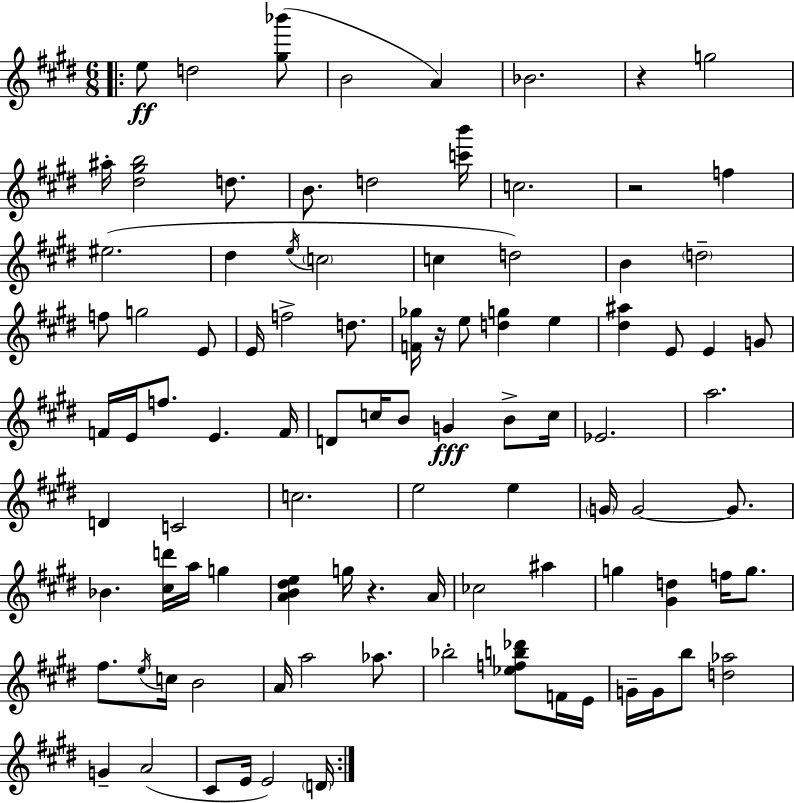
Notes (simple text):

E5/e D5/h [G#5,Bb6]/e B4/h A4/q Bb4/h. R/q G5/h A#5/s [D#5,G#5,B5]/h D5/e. B4/e. D5/h [C6,B6]/s C5/h. R/h F5/q E#5/h. D#5/q {E5/s} C5/h C5/q D5/h B4/q D5/h F5/e G5/h E4/e E4/s F5/h D5/e. [F4,Gb5]/s R/s E5/e [D5,G5]/q E5/q [D#5,A#5]/q E4/e E4/q G4/e F4/s E4/s F5/e. E4/q. F4/s D4/e C5/s B4/e G4/q B4/e C5/s Eb4/h. A5/h. D4/q C4/h C5/h. E5/h E5/q G4/s G4/h G4/e. Bb4/q. [C#5,D6]/s A5/s G5/q [A4,B4,D#5,E5]/q G5/s R/q. A4/s Cb5/h A#5/q G5/q [G#4,D5]/q F5/s G5/e. F#5/e. {E5/s} C5/s B4/h A4/s A5/h Ab5/e. Bb5/h [Eb5,F5,B5,Db6]/e F4/s E4/s G4/s G4/s B5/e [D5,Ab5]/h G4/q A4/h C#4/e E4/s E4/h D4/s